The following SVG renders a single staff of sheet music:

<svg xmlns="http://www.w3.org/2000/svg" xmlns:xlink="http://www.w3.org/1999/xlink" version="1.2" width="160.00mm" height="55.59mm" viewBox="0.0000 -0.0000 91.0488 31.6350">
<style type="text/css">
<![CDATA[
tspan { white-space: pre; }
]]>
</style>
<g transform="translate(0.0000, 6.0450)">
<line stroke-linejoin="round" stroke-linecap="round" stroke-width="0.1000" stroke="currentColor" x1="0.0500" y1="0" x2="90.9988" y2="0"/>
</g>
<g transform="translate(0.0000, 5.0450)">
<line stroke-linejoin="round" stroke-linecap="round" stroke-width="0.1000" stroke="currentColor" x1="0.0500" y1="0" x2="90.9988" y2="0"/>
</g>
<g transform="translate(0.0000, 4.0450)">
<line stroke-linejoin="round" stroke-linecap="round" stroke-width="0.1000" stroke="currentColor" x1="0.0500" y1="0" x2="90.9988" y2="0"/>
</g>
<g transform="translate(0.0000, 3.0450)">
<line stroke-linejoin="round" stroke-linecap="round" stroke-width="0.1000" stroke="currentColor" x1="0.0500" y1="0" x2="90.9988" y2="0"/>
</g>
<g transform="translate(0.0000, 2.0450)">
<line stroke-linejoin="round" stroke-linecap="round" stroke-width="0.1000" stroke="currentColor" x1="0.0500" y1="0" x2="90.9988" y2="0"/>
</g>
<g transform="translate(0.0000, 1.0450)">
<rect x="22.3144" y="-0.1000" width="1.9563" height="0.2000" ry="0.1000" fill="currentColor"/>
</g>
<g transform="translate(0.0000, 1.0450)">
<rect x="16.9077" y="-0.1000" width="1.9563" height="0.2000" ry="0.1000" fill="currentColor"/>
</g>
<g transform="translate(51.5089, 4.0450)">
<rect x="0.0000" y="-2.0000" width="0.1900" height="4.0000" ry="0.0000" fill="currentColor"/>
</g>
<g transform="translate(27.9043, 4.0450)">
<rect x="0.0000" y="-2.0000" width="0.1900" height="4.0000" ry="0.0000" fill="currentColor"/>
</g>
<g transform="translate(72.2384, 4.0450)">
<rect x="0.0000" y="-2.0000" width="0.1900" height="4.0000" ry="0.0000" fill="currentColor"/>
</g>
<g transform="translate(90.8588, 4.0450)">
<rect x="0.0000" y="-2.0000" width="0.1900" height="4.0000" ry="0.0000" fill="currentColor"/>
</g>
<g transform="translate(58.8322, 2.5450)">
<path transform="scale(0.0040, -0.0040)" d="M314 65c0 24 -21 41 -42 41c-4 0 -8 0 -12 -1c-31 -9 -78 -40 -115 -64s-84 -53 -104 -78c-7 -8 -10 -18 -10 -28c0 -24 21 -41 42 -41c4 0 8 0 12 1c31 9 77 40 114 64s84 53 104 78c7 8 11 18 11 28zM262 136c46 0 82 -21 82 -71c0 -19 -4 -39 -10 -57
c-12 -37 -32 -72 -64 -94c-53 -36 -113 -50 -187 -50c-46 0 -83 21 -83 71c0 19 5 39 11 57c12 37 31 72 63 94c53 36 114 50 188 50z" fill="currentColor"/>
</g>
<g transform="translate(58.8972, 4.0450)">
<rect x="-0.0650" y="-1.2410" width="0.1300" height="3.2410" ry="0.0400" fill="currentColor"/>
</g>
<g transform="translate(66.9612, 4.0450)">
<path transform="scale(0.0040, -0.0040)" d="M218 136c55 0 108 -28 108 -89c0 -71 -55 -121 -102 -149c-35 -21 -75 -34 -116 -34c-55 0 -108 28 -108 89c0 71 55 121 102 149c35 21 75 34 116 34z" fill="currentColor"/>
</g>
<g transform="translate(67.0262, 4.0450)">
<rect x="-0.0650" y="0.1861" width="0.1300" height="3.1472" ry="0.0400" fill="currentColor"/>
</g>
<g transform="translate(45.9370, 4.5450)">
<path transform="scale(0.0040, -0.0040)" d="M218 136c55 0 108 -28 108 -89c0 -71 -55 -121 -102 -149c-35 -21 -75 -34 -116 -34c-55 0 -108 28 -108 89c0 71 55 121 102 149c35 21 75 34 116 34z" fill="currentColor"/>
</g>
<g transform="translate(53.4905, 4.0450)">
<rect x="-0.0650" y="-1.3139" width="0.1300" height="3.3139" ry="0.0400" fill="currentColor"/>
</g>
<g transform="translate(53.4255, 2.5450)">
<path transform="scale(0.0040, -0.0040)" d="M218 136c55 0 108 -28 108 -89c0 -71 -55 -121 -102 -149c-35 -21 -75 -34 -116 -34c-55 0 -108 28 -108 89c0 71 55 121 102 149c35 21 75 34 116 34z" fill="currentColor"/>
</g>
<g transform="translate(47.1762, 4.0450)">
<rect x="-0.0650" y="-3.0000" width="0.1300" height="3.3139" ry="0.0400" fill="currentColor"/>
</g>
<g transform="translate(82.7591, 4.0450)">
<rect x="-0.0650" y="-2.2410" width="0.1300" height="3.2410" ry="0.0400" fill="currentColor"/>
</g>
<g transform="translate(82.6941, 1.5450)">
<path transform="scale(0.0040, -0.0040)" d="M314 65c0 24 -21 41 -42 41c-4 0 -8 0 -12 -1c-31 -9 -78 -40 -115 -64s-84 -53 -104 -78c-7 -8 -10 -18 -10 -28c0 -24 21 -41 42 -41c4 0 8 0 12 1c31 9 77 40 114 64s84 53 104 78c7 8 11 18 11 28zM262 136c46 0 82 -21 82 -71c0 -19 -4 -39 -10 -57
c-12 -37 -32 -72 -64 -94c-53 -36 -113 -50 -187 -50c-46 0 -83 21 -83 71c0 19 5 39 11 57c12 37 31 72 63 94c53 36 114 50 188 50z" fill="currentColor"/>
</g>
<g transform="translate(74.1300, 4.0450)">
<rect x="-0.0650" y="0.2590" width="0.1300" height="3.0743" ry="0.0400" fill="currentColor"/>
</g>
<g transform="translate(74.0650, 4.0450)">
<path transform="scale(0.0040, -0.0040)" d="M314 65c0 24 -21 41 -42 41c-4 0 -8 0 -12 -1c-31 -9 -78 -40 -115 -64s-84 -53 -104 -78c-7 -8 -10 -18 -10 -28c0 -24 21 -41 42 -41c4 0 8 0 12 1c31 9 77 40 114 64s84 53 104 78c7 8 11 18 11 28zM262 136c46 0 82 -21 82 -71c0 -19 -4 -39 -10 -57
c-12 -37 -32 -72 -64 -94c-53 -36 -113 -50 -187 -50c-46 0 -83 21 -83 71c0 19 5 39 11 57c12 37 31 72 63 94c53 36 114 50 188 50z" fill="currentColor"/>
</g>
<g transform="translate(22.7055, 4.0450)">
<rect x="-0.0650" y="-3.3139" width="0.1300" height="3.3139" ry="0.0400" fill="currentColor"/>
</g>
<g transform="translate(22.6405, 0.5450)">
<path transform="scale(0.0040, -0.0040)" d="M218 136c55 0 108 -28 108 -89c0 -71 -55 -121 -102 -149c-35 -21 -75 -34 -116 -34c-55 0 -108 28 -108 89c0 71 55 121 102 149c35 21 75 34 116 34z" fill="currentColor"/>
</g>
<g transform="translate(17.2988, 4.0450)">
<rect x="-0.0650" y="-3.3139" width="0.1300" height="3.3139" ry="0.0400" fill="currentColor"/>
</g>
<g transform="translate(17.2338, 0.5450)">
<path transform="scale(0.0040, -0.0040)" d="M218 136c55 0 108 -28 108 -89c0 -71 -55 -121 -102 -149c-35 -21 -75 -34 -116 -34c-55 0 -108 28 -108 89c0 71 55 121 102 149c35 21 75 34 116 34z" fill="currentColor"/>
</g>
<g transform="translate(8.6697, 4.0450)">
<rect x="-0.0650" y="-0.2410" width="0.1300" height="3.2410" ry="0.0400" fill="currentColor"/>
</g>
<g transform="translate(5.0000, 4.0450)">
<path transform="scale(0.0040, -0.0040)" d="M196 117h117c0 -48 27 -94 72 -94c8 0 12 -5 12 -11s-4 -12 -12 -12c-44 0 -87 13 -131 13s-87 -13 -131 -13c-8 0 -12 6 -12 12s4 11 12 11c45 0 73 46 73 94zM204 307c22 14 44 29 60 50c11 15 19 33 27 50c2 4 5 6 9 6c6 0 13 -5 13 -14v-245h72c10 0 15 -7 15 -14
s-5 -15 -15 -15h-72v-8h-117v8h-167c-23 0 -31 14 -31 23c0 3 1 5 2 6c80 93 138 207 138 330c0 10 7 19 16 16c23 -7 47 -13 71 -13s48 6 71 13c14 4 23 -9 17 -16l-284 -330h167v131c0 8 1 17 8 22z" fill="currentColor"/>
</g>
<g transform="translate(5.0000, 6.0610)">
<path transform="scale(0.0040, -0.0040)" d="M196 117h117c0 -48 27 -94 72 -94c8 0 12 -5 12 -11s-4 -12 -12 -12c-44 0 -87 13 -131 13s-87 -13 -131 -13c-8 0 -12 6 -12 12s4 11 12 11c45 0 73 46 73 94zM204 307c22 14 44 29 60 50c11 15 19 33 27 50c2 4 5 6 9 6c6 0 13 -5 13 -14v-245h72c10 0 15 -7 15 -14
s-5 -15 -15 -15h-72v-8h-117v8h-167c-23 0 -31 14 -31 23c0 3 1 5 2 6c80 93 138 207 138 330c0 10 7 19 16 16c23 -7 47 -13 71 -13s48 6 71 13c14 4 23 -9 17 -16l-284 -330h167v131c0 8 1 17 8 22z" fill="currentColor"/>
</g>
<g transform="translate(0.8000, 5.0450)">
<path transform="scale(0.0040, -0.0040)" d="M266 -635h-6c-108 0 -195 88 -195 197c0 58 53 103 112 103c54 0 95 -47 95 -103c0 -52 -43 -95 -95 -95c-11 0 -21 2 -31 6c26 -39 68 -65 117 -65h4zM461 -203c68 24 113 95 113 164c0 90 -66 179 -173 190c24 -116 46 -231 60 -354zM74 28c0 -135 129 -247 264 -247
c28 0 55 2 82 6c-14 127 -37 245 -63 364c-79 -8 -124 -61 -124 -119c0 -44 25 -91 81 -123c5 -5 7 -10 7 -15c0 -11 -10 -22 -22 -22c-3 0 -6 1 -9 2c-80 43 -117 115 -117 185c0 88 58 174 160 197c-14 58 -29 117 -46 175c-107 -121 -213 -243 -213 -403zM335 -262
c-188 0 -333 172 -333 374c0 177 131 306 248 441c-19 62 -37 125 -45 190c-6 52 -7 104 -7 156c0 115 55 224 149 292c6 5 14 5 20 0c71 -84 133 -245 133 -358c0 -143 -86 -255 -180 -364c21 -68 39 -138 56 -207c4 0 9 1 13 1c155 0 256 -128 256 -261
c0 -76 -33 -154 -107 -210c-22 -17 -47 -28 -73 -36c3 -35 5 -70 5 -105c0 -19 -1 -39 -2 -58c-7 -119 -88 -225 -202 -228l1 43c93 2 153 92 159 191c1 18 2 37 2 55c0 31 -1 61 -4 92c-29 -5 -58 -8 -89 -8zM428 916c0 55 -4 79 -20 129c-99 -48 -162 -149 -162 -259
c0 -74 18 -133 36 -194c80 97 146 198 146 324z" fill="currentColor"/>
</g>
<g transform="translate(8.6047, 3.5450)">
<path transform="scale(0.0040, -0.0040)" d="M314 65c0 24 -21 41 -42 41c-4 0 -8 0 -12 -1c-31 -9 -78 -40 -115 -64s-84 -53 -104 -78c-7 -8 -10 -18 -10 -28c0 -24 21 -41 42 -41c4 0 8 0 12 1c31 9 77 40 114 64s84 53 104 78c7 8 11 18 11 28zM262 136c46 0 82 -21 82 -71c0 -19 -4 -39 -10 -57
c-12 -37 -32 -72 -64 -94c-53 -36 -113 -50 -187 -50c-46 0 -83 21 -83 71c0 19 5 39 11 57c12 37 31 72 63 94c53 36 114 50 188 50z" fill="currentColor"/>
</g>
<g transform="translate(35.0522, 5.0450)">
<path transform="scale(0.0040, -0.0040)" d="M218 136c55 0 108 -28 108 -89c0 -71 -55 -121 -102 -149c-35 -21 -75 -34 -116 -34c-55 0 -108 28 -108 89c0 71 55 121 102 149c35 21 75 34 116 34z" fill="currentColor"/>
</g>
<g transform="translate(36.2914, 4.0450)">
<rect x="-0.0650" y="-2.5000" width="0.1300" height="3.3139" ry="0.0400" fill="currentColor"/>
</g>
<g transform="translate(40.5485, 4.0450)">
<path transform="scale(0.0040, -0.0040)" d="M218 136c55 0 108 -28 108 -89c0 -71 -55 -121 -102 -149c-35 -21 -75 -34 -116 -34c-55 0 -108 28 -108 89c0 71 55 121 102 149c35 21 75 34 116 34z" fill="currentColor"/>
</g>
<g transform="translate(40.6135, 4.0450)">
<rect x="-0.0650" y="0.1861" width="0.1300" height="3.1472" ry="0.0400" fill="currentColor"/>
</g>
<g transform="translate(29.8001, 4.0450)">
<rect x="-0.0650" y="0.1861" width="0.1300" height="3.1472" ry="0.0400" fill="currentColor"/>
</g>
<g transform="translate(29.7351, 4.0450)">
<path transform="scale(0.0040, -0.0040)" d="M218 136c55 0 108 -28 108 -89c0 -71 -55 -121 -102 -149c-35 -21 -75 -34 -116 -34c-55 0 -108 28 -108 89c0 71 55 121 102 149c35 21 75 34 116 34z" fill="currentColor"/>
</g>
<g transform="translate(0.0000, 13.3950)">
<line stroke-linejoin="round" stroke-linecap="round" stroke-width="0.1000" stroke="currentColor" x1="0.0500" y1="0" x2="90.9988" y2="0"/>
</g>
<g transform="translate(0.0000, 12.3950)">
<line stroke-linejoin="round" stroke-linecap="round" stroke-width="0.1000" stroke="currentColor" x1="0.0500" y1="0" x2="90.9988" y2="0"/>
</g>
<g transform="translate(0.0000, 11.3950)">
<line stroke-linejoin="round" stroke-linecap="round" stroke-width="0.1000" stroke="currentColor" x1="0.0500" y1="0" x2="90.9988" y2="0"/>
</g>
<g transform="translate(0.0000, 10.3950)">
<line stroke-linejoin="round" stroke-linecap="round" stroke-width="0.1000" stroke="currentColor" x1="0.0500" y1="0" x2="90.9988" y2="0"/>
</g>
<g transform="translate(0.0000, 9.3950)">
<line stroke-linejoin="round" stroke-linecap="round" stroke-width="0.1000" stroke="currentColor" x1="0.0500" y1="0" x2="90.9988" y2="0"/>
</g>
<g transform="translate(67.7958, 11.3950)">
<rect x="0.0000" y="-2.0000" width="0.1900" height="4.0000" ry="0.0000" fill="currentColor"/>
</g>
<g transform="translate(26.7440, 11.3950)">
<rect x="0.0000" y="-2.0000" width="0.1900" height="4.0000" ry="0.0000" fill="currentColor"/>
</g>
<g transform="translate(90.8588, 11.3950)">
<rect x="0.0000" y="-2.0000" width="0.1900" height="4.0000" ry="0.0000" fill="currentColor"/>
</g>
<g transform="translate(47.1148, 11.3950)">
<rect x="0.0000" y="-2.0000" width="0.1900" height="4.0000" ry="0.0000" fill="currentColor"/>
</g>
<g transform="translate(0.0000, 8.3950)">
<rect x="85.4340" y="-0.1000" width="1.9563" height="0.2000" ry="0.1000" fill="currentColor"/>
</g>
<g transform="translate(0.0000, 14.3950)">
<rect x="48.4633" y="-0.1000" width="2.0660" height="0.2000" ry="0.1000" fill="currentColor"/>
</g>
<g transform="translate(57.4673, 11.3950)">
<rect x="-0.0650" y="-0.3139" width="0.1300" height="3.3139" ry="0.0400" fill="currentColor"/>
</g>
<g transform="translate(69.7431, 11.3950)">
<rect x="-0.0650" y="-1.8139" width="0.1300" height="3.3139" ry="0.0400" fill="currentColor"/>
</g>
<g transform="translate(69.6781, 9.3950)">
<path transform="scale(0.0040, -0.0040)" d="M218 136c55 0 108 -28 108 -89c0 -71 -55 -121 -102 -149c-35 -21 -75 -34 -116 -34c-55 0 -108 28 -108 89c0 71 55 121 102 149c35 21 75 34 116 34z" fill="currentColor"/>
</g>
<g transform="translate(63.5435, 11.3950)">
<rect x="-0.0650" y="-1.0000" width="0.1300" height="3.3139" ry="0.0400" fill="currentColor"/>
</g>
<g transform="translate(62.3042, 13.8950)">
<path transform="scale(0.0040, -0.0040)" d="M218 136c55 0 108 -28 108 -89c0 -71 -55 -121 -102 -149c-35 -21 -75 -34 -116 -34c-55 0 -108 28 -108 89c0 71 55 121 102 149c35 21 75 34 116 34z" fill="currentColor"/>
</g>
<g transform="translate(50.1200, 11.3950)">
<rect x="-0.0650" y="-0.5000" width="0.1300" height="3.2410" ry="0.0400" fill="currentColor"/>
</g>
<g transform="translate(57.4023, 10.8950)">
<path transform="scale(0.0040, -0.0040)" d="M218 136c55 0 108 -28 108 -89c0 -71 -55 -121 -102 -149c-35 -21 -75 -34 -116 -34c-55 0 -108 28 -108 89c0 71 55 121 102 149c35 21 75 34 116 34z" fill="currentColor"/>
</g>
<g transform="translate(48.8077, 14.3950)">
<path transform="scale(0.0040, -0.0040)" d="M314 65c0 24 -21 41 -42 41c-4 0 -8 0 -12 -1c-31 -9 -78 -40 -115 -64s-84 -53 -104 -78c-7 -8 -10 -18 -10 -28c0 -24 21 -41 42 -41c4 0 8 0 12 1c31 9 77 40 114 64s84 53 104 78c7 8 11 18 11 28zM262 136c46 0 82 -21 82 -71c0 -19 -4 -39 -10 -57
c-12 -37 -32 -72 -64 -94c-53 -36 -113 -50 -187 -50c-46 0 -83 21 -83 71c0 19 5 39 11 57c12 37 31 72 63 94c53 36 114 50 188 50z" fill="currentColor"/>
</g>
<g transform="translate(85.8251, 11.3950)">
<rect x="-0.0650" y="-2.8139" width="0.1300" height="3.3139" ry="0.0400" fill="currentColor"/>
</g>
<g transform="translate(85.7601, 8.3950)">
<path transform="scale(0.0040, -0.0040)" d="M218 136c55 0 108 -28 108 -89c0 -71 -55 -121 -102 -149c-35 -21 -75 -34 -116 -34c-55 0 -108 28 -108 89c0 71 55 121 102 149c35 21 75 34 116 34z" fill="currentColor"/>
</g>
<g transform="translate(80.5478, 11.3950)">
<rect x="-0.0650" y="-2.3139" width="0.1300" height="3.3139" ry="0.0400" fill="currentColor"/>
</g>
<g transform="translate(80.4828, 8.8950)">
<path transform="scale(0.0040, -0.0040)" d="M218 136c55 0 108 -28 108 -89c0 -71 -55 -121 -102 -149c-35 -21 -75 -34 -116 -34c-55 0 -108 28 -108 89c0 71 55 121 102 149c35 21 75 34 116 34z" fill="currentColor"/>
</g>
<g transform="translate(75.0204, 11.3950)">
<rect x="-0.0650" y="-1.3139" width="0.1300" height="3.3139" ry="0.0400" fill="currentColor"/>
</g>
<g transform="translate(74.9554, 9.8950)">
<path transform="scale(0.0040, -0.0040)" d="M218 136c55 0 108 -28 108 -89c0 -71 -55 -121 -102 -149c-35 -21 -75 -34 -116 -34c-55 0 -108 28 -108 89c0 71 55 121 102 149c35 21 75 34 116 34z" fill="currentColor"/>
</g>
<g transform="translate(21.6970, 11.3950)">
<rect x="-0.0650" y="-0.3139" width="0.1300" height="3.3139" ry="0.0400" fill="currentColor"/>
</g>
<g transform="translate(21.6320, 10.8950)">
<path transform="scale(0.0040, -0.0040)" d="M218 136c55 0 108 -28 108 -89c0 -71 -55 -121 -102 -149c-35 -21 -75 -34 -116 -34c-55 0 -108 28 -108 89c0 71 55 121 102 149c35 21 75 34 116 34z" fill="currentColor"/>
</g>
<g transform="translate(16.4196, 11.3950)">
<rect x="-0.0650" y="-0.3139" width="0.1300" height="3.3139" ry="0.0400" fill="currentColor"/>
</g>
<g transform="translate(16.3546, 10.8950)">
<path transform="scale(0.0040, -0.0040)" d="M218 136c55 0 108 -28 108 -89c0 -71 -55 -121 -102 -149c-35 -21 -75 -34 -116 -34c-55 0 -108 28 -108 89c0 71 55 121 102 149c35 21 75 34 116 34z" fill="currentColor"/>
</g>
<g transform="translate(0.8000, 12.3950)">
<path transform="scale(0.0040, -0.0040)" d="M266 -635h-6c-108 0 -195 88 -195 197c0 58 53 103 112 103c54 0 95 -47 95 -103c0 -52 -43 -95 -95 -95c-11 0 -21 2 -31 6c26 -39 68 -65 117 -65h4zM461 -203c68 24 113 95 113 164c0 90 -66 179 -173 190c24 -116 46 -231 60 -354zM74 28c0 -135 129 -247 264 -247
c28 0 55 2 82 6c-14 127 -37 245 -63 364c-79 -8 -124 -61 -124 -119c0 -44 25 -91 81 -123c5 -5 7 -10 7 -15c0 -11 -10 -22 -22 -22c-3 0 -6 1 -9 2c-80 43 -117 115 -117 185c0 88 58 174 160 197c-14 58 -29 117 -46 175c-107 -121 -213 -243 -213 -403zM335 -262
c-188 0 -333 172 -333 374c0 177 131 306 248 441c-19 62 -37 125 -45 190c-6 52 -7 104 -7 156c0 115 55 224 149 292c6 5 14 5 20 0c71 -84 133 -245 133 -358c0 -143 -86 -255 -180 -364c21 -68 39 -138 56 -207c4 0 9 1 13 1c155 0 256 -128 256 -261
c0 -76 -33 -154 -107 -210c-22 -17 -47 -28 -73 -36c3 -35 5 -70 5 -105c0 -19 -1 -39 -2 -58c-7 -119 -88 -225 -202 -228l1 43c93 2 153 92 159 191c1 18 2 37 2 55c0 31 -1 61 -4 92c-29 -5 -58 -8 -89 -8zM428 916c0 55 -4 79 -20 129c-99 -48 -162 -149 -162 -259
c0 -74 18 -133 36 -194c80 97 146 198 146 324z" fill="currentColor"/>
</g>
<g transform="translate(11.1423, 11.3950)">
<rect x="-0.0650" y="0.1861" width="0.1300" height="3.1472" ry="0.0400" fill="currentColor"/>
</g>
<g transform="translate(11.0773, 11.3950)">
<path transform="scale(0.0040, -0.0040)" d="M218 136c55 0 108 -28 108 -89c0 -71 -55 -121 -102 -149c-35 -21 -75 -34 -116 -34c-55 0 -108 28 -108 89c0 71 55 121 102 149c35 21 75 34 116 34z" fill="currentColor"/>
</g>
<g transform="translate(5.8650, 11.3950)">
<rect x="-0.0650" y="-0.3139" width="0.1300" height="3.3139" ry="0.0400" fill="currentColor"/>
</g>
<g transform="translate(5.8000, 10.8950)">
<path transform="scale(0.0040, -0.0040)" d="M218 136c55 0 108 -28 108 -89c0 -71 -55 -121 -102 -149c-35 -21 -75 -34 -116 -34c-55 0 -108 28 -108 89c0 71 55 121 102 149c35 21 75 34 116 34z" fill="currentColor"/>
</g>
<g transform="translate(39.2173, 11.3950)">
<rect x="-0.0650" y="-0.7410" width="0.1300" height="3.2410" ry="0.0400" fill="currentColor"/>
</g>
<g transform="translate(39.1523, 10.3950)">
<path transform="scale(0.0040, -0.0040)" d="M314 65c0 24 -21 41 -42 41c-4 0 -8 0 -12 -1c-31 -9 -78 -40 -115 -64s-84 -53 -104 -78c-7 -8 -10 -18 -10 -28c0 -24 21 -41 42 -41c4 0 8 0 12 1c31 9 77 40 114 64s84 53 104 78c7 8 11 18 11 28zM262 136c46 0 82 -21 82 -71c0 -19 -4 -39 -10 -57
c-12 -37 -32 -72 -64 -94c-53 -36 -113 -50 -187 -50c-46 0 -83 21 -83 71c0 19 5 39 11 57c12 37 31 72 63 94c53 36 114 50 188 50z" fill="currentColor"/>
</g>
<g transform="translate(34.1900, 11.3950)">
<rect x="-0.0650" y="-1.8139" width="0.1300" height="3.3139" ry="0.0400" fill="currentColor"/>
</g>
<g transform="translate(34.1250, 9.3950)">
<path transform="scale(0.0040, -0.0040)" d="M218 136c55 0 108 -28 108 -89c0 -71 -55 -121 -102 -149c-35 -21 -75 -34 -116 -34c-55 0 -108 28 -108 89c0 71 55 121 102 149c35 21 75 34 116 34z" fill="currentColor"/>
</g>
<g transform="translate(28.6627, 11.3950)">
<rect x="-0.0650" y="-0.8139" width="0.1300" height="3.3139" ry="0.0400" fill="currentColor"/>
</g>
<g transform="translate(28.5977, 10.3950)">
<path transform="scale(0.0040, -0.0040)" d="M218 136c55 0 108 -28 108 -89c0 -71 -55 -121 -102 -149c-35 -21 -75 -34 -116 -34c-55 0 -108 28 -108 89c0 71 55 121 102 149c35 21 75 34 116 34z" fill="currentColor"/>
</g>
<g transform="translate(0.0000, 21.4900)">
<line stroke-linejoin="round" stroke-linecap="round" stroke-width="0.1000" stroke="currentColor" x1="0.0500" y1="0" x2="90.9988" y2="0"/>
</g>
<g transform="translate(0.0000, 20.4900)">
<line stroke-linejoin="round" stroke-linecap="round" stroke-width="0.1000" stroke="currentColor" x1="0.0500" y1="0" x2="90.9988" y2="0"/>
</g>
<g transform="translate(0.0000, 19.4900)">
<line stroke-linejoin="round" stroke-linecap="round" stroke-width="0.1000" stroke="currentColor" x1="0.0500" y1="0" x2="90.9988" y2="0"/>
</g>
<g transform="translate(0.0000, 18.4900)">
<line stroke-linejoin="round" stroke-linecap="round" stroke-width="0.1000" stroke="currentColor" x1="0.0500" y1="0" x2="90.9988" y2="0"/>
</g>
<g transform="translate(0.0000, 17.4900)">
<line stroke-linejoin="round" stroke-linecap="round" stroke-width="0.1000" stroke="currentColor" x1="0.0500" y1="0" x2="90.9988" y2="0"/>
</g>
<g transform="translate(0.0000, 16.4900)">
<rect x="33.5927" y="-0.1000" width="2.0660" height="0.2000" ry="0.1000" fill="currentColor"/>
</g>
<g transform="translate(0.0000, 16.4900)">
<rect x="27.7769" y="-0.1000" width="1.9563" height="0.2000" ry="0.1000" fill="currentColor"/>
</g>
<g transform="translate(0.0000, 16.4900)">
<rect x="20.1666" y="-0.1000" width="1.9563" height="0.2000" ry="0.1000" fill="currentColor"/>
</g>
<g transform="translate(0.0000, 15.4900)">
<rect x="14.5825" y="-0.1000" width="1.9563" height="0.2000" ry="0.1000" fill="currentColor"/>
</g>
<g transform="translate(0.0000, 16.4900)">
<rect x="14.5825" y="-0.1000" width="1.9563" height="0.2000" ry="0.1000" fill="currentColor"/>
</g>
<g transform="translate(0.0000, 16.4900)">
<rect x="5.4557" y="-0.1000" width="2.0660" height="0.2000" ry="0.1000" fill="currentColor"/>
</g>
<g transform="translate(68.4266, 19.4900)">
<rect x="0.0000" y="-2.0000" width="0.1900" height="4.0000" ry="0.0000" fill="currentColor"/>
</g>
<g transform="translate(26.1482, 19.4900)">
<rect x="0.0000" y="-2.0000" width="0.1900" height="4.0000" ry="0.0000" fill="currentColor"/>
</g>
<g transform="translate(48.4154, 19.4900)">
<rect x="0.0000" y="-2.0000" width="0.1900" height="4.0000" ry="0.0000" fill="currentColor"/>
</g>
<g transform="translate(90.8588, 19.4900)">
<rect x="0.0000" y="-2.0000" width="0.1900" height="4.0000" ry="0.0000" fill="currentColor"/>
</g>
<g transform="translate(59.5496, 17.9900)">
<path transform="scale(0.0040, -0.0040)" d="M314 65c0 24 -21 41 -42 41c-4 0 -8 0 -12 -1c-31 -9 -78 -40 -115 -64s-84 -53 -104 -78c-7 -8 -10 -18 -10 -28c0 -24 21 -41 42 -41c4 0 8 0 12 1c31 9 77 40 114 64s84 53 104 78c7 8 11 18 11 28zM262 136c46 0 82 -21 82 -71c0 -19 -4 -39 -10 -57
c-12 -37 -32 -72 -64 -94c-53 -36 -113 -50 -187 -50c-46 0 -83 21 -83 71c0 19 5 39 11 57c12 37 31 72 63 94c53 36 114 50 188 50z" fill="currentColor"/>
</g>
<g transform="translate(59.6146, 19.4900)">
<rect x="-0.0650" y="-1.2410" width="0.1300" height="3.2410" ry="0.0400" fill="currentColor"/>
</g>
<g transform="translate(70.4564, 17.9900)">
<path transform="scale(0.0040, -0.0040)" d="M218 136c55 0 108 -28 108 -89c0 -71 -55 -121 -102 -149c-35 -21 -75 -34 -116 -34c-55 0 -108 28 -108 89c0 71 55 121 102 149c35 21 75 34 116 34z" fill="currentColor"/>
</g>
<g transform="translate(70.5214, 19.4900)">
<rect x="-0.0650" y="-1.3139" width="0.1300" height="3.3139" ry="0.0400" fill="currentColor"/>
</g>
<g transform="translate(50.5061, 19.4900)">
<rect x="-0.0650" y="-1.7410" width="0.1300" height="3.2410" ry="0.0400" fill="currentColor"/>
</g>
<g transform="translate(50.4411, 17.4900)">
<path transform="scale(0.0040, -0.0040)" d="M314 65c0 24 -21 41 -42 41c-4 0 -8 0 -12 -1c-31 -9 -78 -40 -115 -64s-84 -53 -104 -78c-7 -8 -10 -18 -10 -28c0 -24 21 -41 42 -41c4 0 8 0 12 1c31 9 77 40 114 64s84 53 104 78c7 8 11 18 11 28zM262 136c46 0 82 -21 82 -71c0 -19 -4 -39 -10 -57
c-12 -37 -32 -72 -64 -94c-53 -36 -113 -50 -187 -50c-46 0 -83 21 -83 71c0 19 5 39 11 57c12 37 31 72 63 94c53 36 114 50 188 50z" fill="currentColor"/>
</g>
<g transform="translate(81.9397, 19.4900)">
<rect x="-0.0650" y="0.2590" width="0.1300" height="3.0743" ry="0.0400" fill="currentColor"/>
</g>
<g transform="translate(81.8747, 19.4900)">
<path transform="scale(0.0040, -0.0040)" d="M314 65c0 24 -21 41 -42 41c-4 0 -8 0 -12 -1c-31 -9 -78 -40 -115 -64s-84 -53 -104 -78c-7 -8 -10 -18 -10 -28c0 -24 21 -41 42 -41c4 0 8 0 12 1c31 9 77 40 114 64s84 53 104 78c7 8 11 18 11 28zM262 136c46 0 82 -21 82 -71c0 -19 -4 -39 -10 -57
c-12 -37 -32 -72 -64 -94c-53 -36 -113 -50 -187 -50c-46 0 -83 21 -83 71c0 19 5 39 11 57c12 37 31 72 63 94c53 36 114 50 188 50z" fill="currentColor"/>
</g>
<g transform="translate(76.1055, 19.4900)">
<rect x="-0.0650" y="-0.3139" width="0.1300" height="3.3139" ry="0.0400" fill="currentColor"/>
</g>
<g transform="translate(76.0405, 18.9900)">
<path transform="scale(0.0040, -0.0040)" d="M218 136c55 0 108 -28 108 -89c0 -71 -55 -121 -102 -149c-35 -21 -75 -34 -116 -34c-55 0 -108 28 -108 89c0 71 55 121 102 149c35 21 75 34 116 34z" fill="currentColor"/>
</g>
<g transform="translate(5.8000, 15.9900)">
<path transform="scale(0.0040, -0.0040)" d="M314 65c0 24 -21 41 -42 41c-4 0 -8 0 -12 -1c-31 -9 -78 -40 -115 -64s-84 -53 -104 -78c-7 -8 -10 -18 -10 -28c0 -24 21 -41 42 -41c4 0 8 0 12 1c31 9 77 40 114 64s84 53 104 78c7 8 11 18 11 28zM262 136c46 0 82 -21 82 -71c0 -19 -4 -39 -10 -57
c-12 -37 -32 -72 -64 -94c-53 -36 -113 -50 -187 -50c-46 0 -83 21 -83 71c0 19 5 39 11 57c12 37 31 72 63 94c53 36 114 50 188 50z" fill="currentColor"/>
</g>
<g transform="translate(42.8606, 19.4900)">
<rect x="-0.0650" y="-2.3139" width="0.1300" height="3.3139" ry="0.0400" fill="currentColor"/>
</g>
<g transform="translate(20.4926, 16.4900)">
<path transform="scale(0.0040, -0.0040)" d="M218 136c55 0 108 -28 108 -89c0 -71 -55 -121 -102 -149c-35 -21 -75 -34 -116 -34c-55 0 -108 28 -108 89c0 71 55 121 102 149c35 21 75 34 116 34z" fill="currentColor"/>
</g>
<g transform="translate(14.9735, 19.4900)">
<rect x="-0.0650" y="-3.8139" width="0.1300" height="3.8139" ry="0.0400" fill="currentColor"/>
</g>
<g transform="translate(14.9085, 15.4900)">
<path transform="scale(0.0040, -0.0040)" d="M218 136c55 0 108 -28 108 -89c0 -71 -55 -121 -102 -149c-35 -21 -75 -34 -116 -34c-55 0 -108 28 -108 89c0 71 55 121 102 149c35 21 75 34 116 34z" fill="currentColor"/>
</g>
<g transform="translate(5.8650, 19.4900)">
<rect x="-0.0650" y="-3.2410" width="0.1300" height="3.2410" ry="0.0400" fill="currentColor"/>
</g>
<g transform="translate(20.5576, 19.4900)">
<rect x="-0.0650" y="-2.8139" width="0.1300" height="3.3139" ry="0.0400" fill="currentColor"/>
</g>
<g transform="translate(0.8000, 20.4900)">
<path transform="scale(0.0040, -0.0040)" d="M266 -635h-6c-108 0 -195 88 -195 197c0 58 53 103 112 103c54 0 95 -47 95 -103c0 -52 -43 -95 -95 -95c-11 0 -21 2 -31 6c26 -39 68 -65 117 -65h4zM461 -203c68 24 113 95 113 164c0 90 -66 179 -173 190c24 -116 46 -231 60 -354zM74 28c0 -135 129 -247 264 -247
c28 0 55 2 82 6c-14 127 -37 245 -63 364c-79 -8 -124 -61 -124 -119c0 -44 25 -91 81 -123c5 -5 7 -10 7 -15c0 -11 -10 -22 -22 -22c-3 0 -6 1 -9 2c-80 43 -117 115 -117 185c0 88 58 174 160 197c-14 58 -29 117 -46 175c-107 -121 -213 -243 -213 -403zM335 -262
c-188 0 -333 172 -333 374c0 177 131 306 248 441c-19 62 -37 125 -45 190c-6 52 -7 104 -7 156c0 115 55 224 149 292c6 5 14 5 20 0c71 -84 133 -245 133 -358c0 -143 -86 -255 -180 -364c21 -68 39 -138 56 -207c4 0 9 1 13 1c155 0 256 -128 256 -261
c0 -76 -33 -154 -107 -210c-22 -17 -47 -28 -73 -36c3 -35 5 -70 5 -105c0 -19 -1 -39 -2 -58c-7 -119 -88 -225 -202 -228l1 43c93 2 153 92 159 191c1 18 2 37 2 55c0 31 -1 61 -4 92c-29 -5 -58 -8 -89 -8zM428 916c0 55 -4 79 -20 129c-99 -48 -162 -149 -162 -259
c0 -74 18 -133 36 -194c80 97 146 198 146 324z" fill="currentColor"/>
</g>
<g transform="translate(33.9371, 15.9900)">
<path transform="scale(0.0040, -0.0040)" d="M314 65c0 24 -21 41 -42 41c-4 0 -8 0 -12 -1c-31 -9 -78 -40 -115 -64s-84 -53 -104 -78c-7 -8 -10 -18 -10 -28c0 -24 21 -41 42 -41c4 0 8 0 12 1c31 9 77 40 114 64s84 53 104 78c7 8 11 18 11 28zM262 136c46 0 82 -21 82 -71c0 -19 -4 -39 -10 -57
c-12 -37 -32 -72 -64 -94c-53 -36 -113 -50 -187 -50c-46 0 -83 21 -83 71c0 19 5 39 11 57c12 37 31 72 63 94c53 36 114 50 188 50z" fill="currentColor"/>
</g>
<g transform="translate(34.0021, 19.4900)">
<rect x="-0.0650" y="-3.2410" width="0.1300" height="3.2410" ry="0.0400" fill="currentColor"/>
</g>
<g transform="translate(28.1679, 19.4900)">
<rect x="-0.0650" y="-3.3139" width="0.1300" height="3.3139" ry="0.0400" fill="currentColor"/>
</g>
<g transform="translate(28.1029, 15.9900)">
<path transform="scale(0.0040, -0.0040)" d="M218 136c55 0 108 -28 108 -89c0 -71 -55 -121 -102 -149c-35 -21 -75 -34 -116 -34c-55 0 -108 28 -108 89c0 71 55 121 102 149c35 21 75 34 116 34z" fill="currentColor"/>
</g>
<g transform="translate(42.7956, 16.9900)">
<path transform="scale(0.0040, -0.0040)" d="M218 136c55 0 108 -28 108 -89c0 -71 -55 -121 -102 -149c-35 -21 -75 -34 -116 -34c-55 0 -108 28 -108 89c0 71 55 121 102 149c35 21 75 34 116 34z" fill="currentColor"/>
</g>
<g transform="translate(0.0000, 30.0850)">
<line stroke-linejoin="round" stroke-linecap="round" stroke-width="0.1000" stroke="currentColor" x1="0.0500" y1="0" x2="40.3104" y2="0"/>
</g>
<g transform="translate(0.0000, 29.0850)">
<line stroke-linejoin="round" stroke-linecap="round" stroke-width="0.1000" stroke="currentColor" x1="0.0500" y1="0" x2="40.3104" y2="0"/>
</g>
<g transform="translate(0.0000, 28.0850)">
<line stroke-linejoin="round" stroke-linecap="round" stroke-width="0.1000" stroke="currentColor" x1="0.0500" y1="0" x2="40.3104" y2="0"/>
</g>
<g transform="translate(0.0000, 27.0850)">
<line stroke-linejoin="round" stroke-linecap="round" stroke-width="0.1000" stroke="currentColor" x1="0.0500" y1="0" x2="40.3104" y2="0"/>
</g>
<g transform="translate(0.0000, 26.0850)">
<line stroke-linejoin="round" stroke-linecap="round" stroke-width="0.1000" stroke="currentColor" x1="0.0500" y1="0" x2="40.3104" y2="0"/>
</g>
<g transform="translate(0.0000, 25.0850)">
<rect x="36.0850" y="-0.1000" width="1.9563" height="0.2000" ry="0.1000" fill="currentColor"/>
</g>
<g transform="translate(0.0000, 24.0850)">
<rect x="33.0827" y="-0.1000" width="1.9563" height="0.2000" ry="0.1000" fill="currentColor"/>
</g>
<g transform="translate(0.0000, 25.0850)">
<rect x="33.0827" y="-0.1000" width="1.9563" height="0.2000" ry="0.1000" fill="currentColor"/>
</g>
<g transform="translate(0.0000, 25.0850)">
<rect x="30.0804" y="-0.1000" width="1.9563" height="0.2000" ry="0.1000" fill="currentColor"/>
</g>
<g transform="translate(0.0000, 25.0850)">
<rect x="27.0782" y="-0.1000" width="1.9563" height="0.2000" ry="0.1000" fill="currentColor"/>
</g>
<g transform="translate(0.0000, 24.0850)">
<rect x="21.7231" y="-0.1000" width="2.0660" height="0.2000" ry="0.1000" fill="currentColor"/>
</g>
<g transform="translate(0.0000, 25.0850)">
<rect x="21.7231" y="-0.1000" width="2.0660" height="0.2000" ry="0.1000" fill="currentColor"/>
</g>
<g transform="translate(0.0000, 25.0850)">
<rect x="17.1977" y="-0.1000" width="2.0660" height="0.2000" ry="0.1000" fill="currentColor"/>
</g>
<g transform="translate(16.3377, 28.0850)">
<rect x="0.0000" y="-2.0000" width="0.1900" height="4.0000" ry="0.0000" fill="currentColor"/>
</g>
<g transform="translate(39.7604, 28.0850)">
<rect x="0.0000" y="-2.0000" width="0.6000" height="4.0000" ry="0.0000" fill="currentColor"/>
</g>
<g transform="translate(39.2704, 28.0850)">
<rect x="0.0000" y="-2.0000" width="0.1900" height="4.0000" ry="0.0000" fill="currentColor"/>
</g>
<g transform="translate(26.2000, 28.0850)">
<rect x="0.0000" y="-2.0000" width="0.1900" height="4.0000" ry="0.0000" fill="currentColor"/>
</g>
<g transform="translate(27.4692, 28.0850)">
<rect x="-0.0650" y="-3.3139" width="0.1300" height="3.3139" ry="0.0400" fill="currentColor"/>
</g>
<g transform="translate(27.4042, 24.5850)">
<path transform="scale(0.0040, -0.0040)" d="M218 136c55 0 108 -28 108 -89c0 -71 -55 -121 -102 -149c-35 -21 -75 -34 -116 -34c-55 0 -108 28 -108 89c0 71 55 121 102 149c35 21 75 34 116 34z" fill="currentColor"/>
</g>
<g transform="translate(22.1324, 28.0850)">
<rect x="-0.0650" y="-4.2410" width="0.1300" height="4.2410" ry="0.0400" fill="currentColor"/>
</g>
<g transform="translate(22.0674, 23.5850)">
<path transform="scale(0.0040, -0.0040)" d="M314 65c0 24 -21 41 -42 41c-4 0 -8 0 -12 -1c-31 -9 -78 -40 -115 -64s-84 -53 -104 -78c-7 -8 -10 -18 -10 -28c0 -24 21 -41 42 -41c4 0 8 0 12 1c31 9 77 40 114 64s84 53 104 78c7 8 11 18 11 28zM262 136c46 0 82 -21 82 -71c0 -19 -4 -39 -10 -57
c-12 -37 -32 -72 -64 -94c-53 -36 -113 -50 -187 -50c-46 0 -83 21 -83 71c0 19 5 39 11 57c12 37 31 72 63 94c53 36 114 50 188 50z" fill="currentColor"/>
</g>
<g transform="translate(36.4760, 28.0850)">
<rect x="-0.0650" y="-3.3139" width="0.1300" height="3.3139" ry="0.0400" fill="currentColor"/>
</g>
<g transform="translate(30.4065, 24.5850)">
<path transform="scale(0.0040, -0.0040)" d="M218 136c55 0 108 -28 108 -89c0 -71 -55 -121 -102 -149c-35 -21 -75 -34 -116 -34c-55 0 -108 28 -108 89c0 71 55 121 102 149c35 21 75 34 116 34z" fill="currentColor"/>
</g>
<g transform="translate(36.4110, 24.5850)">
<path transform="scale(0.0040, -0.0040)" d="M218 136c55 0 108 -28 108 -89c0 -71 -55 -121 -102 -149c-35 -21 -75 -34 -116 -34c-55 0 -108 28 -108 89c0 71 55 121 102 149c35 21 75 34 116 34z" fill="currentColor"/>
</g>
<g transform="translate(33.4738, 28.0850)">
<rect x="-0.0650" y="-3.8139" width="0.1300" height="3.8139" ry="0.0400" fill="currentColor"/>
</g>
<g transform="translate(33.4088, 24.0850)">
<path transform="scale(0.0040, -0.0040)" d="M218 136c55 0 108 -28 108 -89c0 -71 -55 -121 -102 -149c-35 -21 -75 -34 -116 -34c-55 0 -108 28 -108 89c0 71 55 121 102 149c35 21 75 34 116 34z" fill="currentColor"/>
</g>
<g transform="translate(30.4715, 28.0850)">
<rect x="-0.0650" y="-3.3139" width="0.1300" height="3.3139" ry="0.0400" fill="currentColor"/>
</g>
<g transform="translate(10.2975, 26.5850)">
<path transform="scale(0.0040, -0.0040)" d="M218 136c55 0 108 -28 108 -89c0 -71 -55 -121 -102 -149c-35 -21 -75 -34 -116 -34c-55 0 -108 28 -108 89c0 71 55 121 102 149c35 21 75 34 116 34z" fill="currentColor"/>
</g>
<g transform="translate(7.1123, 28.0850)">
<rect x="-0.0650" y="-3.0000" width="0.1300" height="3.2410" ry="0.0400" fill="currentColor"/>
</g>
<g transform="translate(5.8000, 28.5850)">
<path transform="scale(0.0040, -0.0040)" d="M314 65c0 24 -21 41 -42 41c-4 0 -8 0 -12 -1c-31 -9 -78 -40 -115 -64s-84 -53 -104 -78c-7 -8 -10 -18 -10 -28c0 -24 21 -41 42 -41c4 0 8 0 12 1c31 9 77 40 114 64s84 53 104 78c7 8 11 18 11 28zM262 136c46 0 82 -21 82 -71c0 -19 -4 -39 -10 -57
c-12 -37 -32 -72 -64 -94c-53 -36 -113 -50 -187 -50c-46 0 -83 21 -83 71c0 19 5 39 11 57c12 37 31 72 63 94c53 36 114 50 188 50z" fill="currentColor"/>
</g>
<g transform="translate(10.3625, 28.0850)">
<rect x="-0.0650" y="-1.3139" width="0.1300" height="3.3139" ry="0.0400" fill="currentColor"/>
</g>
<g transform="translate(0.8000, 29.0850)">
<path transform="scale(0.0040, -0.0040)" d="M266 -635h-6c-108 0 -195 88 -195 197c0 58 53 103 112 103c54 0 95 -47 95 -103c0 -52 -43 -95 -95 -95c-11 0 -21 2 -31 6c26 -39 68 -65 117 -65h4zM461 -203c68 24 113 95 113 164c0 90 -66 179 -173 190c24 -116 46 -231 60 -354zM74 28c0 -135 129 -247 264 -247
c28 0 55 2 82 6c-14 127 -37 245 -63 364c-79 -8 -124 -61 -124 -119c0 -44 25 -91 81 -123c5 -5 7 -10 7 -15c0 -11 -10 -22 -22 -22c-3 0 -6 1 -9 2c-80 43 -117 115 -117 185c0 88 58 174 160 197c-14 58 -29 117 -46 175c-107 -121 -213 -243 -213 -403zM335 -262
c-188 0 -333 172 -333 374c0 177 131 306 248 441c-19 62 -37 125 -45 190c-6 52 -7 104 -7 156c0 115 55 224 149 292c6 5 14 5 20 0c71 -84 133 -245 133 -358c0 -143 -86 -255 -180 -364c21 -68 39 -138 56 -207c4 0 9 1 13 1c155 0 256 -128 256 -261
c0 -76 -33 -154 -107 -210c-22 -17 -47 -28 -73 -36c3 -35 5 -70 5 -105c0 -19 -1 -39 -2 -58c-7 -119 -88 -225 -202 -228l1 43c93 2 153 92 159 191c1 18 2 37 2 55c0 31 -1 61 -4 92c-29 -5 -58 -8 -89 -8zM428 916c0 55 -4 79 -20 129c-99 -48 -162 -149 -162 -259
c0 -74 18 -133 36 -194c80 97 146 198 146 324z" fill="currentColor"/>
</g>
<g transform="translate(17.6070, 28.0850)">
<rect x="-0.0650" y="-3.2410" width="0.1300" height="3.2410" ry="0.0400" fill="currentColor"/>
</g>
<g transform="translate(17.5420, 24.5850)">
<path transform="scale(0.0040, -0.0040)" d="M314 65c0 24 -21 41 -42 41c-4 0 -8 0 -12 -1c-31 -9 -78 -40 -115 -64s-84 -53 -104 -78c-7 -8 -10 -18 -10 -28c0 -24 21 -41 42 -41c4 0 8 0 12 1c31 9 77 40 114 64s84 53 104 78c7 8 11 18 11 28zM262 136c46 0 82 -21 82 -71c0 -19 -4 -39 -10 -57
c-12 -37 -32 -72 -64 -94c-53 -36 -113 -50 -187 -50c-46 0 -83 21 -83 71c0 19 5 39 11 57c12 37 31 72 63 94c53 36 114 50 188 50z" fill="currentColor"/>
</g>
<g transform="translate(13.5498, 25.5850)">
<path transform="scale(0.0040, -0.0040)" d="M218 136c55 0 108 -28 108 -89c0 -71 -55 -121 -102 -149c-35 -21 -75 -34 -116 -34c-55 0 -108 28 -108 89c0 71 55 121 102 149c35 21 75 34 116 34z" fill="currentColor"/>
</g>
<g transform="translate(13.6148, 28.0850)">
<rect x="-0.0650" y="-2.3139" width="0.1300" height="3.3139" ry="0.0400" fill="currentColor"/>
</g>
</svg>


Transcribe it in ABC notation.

X:1
T:
M:4/4
L:1/8
K:C
c4 b2 b2 | B2 G2 B2 A2 | e2 e4 B2 | B4 g4 |
c2 B2 c2 c2 | d2 f2 d4 | C4 c2 D2 | f2 e2 g2 a2 |
b4 c'2 a2 | b2 b4 g2 | f4 e4 | e2 c2 B4 |
A4 e2 g2 | b4 d'4 | b2 b2 c'2 b2 |]